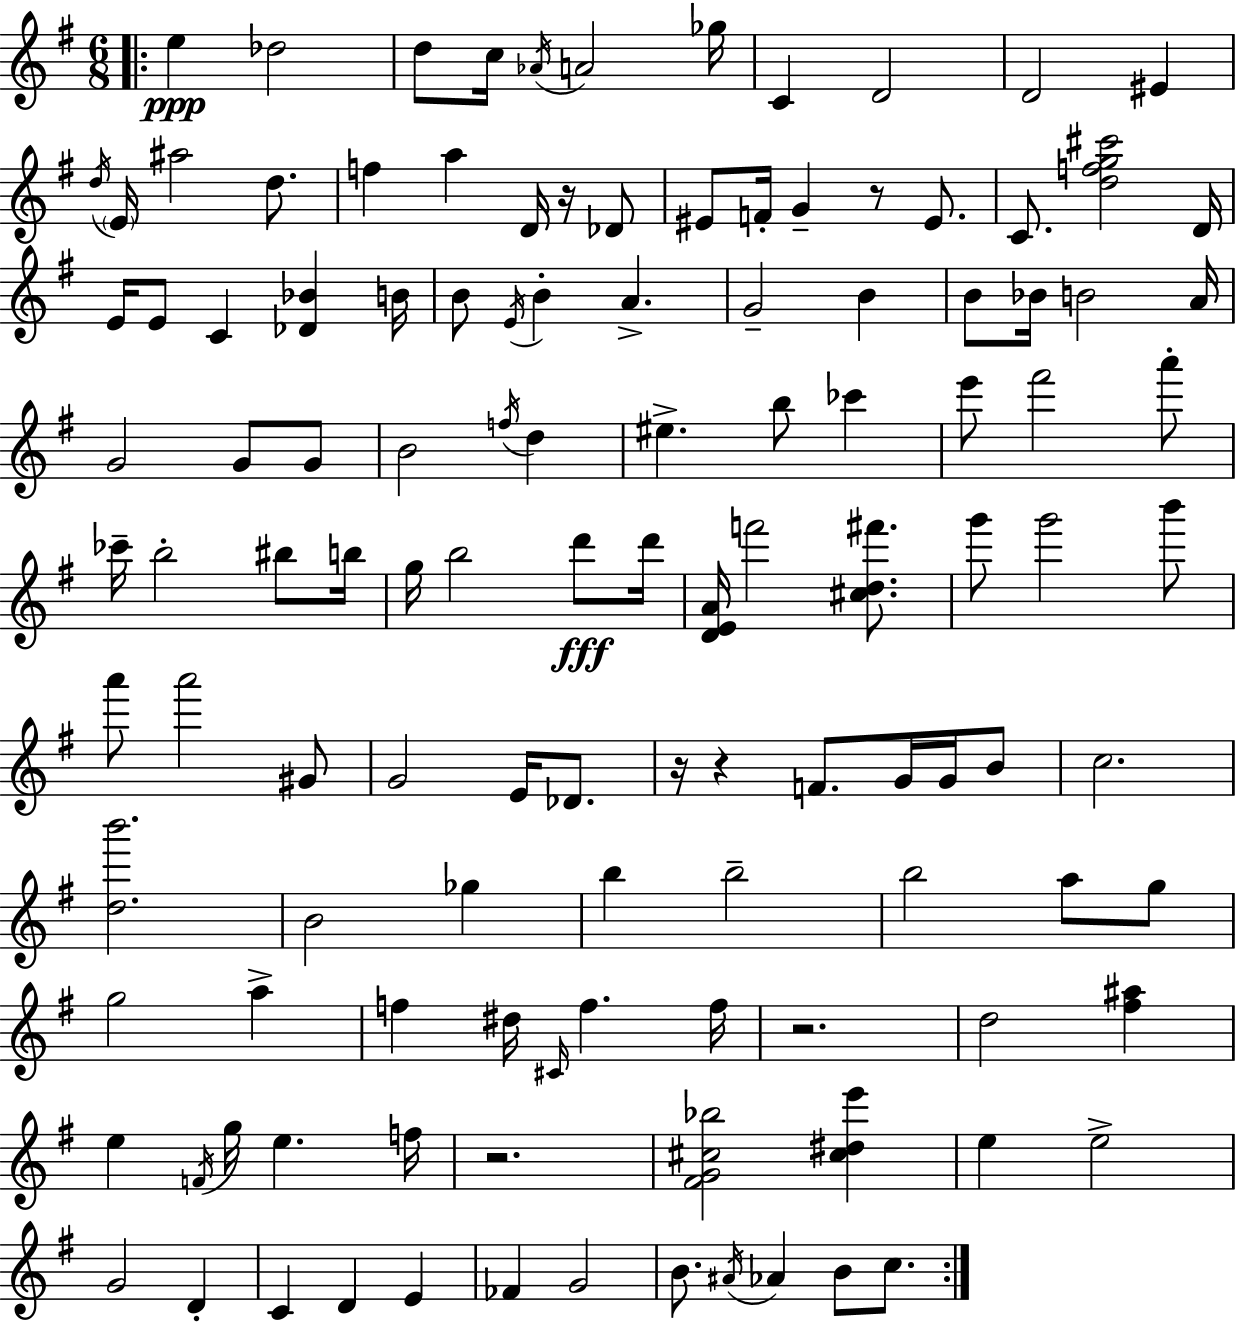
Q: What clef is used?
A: treble